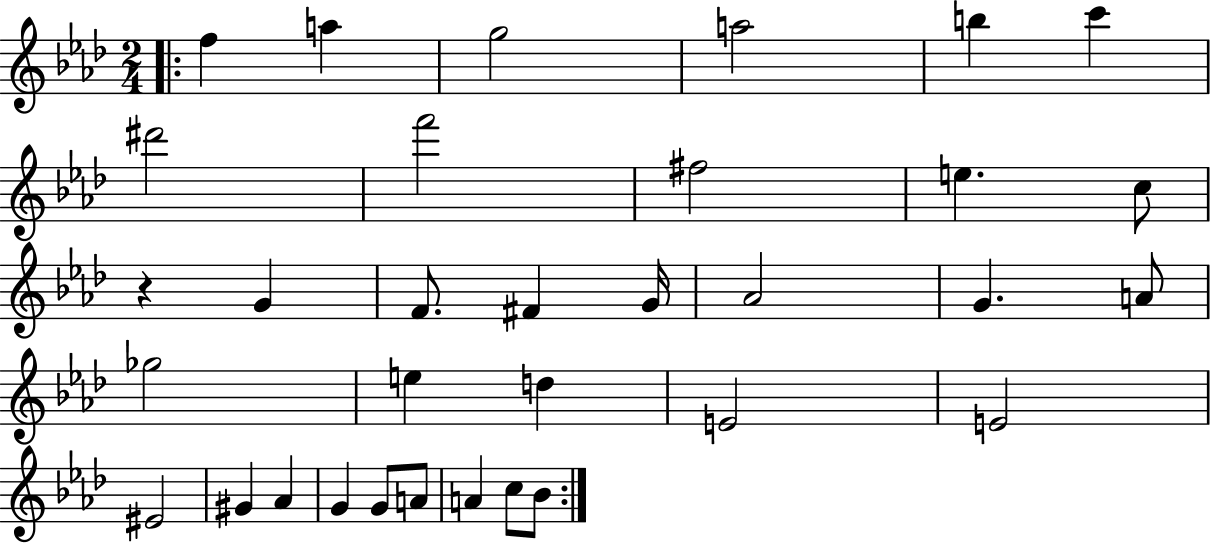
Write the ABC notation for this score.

X:1
T:
M:2/4
L:1/8
K:Ab
|: f2 =a2 | g4 | =a4 | =b2 c'2 |
^d'4 | f'4 | ^f4 | =e3 c |
z2 G2 | F3/2 ^F2 G/2 | A4 | G3 =A |
_g4 | =e2 =d2 | =E4 | =E4 |
^E4 | ^G2 A2 | G2 G =A | =A2 c B :|